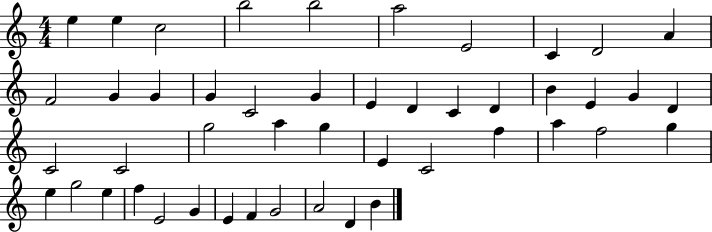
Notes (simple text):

E5/q E5/q C5/h B5/h B5/h A5/h E4/h C4/q D4/h A4/q F4/h G4/q G4/q G4/q C4/h G4/q E4/q D4/q C4/q D4/q B4/q E4/q G4/q D4/q C4/h C4/h G5/h A5/q G5/q E4/q C4/h F5/q A5/q F5/h G5/q E5/q G5/h E5/q F5/q E4/h G4/q E4/q F4/q G4/h A4/h D4/q B4/q